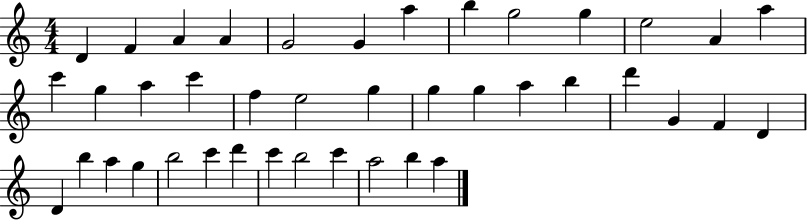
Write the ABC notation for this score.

X:1
T:
M:4/4
L:1/8
K:C
D2 F2 A2 A2 | G4 G2 a2 | b2 g4 g2 | e4 A2 a2 |
c'2 g2 a2 c'2 | f2 e4 g2 | g2 g2 a2 b2 | d'2 G2 F2 D2 |
D2 b2 a2 g2 | b4 c'2 d'2 | c'2 b4 c'2 | a4 b2 a2 |]